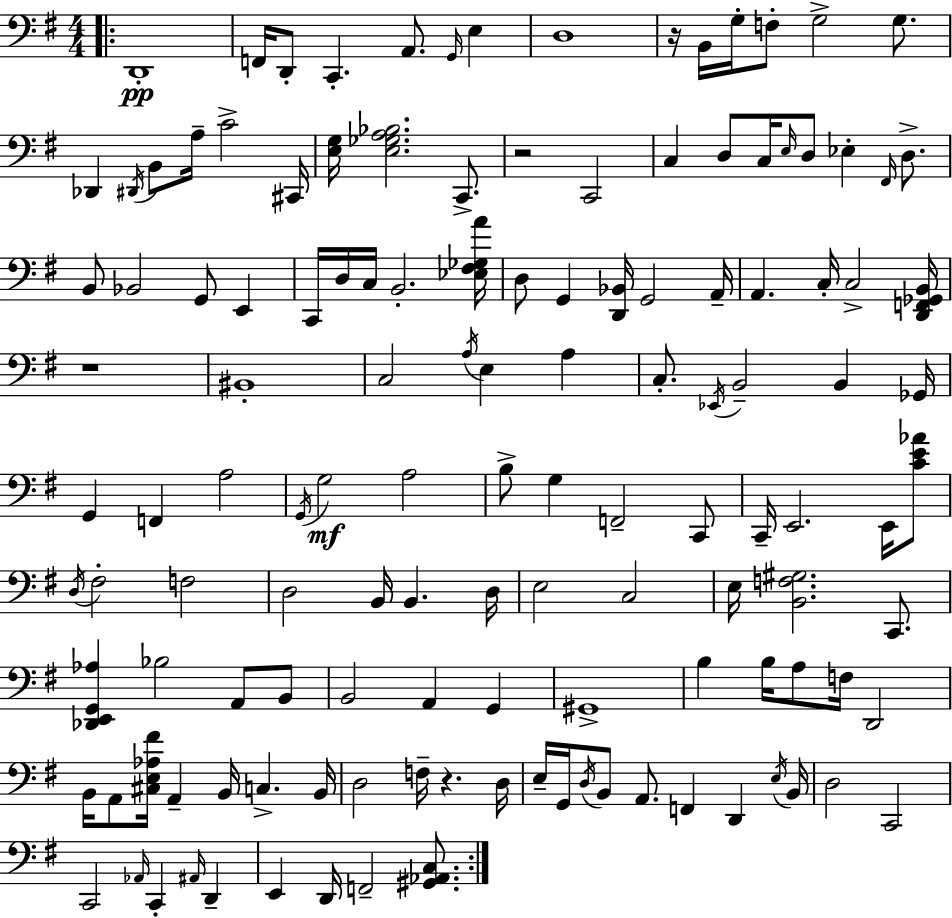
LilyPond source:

{
  \clef bass
  \numericTimeSignature
  \time 4/4
  \key g \major
  \repeat volta 2 { \bar ".|:" d,1-.\pp | f,16 d,8-. c,4.-. a,8. \grace { g,16 } e4 | d1 | r16 b,16 g16-. f8-. g2-> g8. | \break des,4 \acciaccatura { dis,16 } b,8 a16-- c'2-> cis,16 | <e g>16 <e ges a bes>2. c,8.-> | r2 c,2 | c4 d8 c16 \grace { e16 } d8 ees4-. \grace { fis,16 } d8.-> | \break b,8 bes,2 g,8 e,4 | c,16 d16 c16 b,2.-. <ees fis ges a'>16 | d8 g,4 <d, bes,>16 g,2 a,16-- | a,4. c16-. c2-> <d, f, ges, b,>16 | \break r1 | bis,1-. | c2 \acciaccatura { a16 } e4 a4 | c8.-. \acciaccatura { ees,16 } b,2-- b,4 ges,16 | \break g,4 f,4 a2 | \acciaccatura { g,16 } g2\mf a2 | b8-> g4 f,2-- c,8 | c,16-- e,2. e,16 <c' e' aes'>8 | \break \acciaccatura { d16 } fis2-. f2 | d2 b,16 b,4. d16 | e2 c2 | e16 <b, f gis>2. c,8. | \break <des, e, g, aes>4 bes2 a,8 b,8 | b,2 a,4 g,4 | gis,1-> | b4 b16 a8 f16 d,2 | \break b,16 a,8 <cis e aes fis'>16 a,4-- b,16 c4.-> b,16 | d2 f16-- r4. d16 | e16-- g,16 \acciaccatura { d16 } b,8 a,8. f,4 d,4 \acciaccatura { e16 } b,16 | d2 c,2 | \break c,2 \grace { aes,16 } c,4-. \grace { ais,16 } d,4-- | e,4 d,16 f,2-- <gis, aes, c>8. | }
}